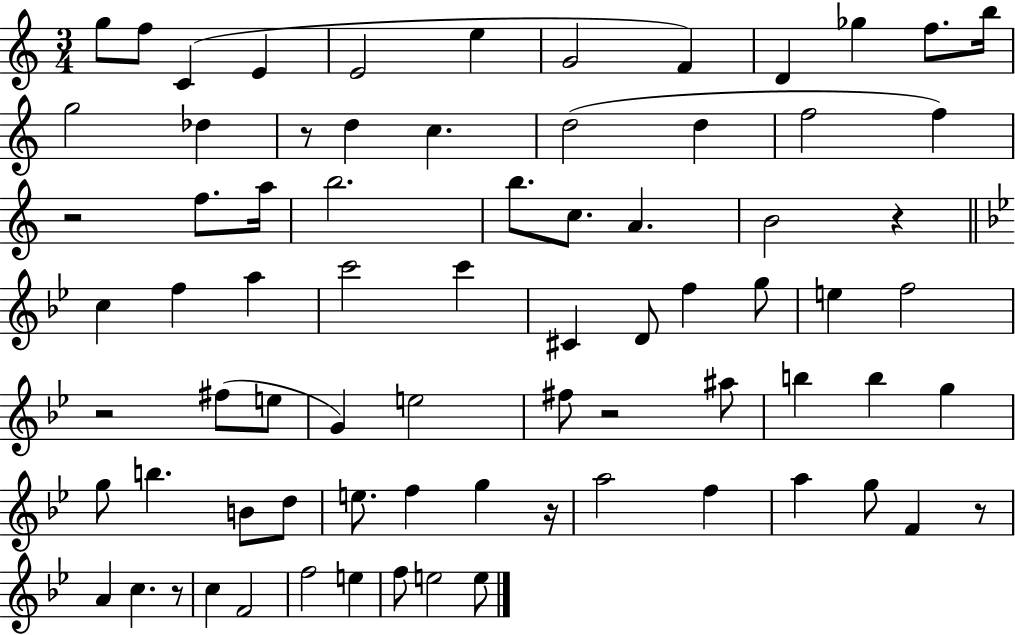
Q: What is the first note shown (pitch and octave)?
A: G5